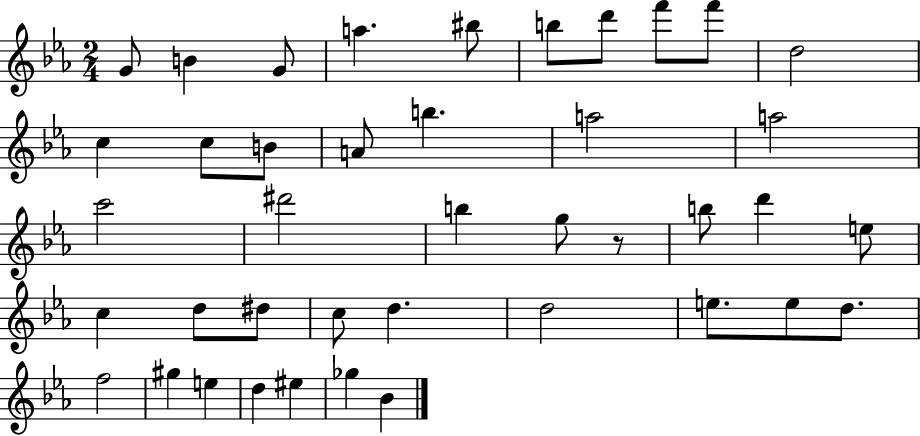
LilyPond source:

{
  \clef treble
  \numericTimeSignature
  \time 2/4
  \key ees \major
  g'8 b'4 g'8 | a''4. bis''8 | b''8 d'''8 f'''8 f'''8 | d''2 | \break c''4 c''8 b'8 | a'8 b''4. | a''2 | a''2 | \break c'''2 | dis'''2 | b''4 g''8 r8 | b''8 d'''4 e''8 | \break c''4 d''8 dis''8 | c''8 d''4. | d''2 | e''8. e''8 d''8. | \break f''2 | gis''4 e''4 | d''4 eis''4 | ges''4 bes'4 | \break \bar "|."
}